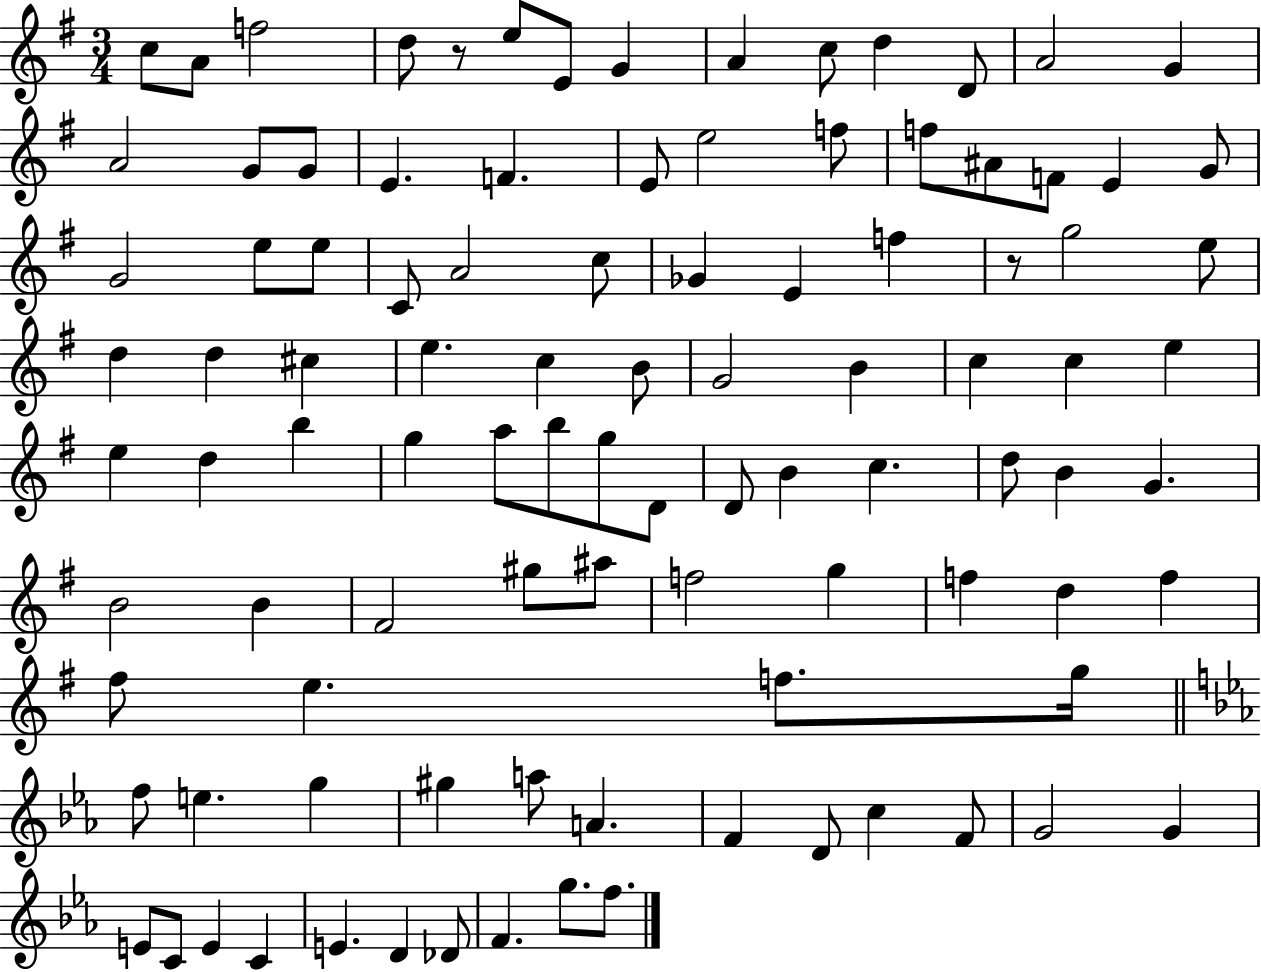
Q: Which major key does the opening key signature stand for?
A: G major